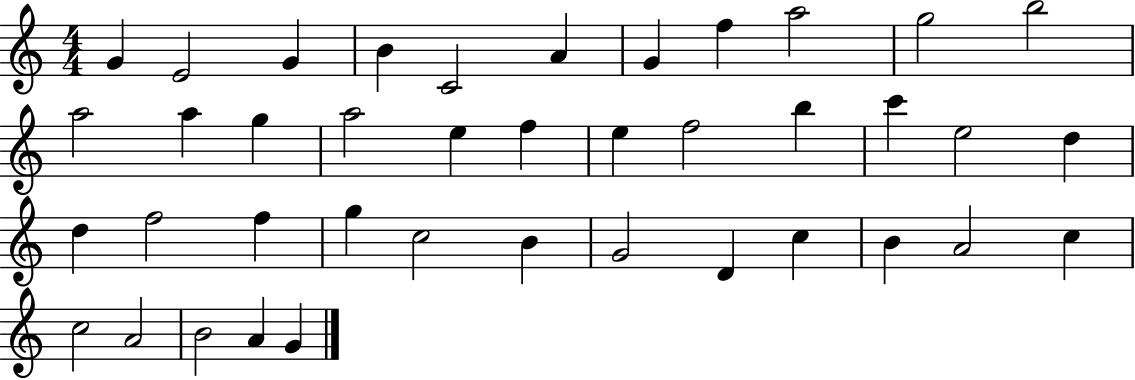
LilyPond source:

{
  \clef treble
  \numericTimeSignature
  \time 4/4
  \key c \major
  g'4 e'2 g'4 | b'4 c'2 a'4 | g'4 f''4 a''2 | g''2 b''2 | \break a''2 a''4 g''4 | a''2 e''4 f''4 | e''4 f''2 b''4 | c'''4 e''2 d''4 | \break d''4 f''2 f''4 | g''4 c''2 b'4 | g'2 d'4 c''4 | b'4 a'2 c''4 | \break c''2 a'2 | b'2 a'4 g'4 | \bar "|."
}